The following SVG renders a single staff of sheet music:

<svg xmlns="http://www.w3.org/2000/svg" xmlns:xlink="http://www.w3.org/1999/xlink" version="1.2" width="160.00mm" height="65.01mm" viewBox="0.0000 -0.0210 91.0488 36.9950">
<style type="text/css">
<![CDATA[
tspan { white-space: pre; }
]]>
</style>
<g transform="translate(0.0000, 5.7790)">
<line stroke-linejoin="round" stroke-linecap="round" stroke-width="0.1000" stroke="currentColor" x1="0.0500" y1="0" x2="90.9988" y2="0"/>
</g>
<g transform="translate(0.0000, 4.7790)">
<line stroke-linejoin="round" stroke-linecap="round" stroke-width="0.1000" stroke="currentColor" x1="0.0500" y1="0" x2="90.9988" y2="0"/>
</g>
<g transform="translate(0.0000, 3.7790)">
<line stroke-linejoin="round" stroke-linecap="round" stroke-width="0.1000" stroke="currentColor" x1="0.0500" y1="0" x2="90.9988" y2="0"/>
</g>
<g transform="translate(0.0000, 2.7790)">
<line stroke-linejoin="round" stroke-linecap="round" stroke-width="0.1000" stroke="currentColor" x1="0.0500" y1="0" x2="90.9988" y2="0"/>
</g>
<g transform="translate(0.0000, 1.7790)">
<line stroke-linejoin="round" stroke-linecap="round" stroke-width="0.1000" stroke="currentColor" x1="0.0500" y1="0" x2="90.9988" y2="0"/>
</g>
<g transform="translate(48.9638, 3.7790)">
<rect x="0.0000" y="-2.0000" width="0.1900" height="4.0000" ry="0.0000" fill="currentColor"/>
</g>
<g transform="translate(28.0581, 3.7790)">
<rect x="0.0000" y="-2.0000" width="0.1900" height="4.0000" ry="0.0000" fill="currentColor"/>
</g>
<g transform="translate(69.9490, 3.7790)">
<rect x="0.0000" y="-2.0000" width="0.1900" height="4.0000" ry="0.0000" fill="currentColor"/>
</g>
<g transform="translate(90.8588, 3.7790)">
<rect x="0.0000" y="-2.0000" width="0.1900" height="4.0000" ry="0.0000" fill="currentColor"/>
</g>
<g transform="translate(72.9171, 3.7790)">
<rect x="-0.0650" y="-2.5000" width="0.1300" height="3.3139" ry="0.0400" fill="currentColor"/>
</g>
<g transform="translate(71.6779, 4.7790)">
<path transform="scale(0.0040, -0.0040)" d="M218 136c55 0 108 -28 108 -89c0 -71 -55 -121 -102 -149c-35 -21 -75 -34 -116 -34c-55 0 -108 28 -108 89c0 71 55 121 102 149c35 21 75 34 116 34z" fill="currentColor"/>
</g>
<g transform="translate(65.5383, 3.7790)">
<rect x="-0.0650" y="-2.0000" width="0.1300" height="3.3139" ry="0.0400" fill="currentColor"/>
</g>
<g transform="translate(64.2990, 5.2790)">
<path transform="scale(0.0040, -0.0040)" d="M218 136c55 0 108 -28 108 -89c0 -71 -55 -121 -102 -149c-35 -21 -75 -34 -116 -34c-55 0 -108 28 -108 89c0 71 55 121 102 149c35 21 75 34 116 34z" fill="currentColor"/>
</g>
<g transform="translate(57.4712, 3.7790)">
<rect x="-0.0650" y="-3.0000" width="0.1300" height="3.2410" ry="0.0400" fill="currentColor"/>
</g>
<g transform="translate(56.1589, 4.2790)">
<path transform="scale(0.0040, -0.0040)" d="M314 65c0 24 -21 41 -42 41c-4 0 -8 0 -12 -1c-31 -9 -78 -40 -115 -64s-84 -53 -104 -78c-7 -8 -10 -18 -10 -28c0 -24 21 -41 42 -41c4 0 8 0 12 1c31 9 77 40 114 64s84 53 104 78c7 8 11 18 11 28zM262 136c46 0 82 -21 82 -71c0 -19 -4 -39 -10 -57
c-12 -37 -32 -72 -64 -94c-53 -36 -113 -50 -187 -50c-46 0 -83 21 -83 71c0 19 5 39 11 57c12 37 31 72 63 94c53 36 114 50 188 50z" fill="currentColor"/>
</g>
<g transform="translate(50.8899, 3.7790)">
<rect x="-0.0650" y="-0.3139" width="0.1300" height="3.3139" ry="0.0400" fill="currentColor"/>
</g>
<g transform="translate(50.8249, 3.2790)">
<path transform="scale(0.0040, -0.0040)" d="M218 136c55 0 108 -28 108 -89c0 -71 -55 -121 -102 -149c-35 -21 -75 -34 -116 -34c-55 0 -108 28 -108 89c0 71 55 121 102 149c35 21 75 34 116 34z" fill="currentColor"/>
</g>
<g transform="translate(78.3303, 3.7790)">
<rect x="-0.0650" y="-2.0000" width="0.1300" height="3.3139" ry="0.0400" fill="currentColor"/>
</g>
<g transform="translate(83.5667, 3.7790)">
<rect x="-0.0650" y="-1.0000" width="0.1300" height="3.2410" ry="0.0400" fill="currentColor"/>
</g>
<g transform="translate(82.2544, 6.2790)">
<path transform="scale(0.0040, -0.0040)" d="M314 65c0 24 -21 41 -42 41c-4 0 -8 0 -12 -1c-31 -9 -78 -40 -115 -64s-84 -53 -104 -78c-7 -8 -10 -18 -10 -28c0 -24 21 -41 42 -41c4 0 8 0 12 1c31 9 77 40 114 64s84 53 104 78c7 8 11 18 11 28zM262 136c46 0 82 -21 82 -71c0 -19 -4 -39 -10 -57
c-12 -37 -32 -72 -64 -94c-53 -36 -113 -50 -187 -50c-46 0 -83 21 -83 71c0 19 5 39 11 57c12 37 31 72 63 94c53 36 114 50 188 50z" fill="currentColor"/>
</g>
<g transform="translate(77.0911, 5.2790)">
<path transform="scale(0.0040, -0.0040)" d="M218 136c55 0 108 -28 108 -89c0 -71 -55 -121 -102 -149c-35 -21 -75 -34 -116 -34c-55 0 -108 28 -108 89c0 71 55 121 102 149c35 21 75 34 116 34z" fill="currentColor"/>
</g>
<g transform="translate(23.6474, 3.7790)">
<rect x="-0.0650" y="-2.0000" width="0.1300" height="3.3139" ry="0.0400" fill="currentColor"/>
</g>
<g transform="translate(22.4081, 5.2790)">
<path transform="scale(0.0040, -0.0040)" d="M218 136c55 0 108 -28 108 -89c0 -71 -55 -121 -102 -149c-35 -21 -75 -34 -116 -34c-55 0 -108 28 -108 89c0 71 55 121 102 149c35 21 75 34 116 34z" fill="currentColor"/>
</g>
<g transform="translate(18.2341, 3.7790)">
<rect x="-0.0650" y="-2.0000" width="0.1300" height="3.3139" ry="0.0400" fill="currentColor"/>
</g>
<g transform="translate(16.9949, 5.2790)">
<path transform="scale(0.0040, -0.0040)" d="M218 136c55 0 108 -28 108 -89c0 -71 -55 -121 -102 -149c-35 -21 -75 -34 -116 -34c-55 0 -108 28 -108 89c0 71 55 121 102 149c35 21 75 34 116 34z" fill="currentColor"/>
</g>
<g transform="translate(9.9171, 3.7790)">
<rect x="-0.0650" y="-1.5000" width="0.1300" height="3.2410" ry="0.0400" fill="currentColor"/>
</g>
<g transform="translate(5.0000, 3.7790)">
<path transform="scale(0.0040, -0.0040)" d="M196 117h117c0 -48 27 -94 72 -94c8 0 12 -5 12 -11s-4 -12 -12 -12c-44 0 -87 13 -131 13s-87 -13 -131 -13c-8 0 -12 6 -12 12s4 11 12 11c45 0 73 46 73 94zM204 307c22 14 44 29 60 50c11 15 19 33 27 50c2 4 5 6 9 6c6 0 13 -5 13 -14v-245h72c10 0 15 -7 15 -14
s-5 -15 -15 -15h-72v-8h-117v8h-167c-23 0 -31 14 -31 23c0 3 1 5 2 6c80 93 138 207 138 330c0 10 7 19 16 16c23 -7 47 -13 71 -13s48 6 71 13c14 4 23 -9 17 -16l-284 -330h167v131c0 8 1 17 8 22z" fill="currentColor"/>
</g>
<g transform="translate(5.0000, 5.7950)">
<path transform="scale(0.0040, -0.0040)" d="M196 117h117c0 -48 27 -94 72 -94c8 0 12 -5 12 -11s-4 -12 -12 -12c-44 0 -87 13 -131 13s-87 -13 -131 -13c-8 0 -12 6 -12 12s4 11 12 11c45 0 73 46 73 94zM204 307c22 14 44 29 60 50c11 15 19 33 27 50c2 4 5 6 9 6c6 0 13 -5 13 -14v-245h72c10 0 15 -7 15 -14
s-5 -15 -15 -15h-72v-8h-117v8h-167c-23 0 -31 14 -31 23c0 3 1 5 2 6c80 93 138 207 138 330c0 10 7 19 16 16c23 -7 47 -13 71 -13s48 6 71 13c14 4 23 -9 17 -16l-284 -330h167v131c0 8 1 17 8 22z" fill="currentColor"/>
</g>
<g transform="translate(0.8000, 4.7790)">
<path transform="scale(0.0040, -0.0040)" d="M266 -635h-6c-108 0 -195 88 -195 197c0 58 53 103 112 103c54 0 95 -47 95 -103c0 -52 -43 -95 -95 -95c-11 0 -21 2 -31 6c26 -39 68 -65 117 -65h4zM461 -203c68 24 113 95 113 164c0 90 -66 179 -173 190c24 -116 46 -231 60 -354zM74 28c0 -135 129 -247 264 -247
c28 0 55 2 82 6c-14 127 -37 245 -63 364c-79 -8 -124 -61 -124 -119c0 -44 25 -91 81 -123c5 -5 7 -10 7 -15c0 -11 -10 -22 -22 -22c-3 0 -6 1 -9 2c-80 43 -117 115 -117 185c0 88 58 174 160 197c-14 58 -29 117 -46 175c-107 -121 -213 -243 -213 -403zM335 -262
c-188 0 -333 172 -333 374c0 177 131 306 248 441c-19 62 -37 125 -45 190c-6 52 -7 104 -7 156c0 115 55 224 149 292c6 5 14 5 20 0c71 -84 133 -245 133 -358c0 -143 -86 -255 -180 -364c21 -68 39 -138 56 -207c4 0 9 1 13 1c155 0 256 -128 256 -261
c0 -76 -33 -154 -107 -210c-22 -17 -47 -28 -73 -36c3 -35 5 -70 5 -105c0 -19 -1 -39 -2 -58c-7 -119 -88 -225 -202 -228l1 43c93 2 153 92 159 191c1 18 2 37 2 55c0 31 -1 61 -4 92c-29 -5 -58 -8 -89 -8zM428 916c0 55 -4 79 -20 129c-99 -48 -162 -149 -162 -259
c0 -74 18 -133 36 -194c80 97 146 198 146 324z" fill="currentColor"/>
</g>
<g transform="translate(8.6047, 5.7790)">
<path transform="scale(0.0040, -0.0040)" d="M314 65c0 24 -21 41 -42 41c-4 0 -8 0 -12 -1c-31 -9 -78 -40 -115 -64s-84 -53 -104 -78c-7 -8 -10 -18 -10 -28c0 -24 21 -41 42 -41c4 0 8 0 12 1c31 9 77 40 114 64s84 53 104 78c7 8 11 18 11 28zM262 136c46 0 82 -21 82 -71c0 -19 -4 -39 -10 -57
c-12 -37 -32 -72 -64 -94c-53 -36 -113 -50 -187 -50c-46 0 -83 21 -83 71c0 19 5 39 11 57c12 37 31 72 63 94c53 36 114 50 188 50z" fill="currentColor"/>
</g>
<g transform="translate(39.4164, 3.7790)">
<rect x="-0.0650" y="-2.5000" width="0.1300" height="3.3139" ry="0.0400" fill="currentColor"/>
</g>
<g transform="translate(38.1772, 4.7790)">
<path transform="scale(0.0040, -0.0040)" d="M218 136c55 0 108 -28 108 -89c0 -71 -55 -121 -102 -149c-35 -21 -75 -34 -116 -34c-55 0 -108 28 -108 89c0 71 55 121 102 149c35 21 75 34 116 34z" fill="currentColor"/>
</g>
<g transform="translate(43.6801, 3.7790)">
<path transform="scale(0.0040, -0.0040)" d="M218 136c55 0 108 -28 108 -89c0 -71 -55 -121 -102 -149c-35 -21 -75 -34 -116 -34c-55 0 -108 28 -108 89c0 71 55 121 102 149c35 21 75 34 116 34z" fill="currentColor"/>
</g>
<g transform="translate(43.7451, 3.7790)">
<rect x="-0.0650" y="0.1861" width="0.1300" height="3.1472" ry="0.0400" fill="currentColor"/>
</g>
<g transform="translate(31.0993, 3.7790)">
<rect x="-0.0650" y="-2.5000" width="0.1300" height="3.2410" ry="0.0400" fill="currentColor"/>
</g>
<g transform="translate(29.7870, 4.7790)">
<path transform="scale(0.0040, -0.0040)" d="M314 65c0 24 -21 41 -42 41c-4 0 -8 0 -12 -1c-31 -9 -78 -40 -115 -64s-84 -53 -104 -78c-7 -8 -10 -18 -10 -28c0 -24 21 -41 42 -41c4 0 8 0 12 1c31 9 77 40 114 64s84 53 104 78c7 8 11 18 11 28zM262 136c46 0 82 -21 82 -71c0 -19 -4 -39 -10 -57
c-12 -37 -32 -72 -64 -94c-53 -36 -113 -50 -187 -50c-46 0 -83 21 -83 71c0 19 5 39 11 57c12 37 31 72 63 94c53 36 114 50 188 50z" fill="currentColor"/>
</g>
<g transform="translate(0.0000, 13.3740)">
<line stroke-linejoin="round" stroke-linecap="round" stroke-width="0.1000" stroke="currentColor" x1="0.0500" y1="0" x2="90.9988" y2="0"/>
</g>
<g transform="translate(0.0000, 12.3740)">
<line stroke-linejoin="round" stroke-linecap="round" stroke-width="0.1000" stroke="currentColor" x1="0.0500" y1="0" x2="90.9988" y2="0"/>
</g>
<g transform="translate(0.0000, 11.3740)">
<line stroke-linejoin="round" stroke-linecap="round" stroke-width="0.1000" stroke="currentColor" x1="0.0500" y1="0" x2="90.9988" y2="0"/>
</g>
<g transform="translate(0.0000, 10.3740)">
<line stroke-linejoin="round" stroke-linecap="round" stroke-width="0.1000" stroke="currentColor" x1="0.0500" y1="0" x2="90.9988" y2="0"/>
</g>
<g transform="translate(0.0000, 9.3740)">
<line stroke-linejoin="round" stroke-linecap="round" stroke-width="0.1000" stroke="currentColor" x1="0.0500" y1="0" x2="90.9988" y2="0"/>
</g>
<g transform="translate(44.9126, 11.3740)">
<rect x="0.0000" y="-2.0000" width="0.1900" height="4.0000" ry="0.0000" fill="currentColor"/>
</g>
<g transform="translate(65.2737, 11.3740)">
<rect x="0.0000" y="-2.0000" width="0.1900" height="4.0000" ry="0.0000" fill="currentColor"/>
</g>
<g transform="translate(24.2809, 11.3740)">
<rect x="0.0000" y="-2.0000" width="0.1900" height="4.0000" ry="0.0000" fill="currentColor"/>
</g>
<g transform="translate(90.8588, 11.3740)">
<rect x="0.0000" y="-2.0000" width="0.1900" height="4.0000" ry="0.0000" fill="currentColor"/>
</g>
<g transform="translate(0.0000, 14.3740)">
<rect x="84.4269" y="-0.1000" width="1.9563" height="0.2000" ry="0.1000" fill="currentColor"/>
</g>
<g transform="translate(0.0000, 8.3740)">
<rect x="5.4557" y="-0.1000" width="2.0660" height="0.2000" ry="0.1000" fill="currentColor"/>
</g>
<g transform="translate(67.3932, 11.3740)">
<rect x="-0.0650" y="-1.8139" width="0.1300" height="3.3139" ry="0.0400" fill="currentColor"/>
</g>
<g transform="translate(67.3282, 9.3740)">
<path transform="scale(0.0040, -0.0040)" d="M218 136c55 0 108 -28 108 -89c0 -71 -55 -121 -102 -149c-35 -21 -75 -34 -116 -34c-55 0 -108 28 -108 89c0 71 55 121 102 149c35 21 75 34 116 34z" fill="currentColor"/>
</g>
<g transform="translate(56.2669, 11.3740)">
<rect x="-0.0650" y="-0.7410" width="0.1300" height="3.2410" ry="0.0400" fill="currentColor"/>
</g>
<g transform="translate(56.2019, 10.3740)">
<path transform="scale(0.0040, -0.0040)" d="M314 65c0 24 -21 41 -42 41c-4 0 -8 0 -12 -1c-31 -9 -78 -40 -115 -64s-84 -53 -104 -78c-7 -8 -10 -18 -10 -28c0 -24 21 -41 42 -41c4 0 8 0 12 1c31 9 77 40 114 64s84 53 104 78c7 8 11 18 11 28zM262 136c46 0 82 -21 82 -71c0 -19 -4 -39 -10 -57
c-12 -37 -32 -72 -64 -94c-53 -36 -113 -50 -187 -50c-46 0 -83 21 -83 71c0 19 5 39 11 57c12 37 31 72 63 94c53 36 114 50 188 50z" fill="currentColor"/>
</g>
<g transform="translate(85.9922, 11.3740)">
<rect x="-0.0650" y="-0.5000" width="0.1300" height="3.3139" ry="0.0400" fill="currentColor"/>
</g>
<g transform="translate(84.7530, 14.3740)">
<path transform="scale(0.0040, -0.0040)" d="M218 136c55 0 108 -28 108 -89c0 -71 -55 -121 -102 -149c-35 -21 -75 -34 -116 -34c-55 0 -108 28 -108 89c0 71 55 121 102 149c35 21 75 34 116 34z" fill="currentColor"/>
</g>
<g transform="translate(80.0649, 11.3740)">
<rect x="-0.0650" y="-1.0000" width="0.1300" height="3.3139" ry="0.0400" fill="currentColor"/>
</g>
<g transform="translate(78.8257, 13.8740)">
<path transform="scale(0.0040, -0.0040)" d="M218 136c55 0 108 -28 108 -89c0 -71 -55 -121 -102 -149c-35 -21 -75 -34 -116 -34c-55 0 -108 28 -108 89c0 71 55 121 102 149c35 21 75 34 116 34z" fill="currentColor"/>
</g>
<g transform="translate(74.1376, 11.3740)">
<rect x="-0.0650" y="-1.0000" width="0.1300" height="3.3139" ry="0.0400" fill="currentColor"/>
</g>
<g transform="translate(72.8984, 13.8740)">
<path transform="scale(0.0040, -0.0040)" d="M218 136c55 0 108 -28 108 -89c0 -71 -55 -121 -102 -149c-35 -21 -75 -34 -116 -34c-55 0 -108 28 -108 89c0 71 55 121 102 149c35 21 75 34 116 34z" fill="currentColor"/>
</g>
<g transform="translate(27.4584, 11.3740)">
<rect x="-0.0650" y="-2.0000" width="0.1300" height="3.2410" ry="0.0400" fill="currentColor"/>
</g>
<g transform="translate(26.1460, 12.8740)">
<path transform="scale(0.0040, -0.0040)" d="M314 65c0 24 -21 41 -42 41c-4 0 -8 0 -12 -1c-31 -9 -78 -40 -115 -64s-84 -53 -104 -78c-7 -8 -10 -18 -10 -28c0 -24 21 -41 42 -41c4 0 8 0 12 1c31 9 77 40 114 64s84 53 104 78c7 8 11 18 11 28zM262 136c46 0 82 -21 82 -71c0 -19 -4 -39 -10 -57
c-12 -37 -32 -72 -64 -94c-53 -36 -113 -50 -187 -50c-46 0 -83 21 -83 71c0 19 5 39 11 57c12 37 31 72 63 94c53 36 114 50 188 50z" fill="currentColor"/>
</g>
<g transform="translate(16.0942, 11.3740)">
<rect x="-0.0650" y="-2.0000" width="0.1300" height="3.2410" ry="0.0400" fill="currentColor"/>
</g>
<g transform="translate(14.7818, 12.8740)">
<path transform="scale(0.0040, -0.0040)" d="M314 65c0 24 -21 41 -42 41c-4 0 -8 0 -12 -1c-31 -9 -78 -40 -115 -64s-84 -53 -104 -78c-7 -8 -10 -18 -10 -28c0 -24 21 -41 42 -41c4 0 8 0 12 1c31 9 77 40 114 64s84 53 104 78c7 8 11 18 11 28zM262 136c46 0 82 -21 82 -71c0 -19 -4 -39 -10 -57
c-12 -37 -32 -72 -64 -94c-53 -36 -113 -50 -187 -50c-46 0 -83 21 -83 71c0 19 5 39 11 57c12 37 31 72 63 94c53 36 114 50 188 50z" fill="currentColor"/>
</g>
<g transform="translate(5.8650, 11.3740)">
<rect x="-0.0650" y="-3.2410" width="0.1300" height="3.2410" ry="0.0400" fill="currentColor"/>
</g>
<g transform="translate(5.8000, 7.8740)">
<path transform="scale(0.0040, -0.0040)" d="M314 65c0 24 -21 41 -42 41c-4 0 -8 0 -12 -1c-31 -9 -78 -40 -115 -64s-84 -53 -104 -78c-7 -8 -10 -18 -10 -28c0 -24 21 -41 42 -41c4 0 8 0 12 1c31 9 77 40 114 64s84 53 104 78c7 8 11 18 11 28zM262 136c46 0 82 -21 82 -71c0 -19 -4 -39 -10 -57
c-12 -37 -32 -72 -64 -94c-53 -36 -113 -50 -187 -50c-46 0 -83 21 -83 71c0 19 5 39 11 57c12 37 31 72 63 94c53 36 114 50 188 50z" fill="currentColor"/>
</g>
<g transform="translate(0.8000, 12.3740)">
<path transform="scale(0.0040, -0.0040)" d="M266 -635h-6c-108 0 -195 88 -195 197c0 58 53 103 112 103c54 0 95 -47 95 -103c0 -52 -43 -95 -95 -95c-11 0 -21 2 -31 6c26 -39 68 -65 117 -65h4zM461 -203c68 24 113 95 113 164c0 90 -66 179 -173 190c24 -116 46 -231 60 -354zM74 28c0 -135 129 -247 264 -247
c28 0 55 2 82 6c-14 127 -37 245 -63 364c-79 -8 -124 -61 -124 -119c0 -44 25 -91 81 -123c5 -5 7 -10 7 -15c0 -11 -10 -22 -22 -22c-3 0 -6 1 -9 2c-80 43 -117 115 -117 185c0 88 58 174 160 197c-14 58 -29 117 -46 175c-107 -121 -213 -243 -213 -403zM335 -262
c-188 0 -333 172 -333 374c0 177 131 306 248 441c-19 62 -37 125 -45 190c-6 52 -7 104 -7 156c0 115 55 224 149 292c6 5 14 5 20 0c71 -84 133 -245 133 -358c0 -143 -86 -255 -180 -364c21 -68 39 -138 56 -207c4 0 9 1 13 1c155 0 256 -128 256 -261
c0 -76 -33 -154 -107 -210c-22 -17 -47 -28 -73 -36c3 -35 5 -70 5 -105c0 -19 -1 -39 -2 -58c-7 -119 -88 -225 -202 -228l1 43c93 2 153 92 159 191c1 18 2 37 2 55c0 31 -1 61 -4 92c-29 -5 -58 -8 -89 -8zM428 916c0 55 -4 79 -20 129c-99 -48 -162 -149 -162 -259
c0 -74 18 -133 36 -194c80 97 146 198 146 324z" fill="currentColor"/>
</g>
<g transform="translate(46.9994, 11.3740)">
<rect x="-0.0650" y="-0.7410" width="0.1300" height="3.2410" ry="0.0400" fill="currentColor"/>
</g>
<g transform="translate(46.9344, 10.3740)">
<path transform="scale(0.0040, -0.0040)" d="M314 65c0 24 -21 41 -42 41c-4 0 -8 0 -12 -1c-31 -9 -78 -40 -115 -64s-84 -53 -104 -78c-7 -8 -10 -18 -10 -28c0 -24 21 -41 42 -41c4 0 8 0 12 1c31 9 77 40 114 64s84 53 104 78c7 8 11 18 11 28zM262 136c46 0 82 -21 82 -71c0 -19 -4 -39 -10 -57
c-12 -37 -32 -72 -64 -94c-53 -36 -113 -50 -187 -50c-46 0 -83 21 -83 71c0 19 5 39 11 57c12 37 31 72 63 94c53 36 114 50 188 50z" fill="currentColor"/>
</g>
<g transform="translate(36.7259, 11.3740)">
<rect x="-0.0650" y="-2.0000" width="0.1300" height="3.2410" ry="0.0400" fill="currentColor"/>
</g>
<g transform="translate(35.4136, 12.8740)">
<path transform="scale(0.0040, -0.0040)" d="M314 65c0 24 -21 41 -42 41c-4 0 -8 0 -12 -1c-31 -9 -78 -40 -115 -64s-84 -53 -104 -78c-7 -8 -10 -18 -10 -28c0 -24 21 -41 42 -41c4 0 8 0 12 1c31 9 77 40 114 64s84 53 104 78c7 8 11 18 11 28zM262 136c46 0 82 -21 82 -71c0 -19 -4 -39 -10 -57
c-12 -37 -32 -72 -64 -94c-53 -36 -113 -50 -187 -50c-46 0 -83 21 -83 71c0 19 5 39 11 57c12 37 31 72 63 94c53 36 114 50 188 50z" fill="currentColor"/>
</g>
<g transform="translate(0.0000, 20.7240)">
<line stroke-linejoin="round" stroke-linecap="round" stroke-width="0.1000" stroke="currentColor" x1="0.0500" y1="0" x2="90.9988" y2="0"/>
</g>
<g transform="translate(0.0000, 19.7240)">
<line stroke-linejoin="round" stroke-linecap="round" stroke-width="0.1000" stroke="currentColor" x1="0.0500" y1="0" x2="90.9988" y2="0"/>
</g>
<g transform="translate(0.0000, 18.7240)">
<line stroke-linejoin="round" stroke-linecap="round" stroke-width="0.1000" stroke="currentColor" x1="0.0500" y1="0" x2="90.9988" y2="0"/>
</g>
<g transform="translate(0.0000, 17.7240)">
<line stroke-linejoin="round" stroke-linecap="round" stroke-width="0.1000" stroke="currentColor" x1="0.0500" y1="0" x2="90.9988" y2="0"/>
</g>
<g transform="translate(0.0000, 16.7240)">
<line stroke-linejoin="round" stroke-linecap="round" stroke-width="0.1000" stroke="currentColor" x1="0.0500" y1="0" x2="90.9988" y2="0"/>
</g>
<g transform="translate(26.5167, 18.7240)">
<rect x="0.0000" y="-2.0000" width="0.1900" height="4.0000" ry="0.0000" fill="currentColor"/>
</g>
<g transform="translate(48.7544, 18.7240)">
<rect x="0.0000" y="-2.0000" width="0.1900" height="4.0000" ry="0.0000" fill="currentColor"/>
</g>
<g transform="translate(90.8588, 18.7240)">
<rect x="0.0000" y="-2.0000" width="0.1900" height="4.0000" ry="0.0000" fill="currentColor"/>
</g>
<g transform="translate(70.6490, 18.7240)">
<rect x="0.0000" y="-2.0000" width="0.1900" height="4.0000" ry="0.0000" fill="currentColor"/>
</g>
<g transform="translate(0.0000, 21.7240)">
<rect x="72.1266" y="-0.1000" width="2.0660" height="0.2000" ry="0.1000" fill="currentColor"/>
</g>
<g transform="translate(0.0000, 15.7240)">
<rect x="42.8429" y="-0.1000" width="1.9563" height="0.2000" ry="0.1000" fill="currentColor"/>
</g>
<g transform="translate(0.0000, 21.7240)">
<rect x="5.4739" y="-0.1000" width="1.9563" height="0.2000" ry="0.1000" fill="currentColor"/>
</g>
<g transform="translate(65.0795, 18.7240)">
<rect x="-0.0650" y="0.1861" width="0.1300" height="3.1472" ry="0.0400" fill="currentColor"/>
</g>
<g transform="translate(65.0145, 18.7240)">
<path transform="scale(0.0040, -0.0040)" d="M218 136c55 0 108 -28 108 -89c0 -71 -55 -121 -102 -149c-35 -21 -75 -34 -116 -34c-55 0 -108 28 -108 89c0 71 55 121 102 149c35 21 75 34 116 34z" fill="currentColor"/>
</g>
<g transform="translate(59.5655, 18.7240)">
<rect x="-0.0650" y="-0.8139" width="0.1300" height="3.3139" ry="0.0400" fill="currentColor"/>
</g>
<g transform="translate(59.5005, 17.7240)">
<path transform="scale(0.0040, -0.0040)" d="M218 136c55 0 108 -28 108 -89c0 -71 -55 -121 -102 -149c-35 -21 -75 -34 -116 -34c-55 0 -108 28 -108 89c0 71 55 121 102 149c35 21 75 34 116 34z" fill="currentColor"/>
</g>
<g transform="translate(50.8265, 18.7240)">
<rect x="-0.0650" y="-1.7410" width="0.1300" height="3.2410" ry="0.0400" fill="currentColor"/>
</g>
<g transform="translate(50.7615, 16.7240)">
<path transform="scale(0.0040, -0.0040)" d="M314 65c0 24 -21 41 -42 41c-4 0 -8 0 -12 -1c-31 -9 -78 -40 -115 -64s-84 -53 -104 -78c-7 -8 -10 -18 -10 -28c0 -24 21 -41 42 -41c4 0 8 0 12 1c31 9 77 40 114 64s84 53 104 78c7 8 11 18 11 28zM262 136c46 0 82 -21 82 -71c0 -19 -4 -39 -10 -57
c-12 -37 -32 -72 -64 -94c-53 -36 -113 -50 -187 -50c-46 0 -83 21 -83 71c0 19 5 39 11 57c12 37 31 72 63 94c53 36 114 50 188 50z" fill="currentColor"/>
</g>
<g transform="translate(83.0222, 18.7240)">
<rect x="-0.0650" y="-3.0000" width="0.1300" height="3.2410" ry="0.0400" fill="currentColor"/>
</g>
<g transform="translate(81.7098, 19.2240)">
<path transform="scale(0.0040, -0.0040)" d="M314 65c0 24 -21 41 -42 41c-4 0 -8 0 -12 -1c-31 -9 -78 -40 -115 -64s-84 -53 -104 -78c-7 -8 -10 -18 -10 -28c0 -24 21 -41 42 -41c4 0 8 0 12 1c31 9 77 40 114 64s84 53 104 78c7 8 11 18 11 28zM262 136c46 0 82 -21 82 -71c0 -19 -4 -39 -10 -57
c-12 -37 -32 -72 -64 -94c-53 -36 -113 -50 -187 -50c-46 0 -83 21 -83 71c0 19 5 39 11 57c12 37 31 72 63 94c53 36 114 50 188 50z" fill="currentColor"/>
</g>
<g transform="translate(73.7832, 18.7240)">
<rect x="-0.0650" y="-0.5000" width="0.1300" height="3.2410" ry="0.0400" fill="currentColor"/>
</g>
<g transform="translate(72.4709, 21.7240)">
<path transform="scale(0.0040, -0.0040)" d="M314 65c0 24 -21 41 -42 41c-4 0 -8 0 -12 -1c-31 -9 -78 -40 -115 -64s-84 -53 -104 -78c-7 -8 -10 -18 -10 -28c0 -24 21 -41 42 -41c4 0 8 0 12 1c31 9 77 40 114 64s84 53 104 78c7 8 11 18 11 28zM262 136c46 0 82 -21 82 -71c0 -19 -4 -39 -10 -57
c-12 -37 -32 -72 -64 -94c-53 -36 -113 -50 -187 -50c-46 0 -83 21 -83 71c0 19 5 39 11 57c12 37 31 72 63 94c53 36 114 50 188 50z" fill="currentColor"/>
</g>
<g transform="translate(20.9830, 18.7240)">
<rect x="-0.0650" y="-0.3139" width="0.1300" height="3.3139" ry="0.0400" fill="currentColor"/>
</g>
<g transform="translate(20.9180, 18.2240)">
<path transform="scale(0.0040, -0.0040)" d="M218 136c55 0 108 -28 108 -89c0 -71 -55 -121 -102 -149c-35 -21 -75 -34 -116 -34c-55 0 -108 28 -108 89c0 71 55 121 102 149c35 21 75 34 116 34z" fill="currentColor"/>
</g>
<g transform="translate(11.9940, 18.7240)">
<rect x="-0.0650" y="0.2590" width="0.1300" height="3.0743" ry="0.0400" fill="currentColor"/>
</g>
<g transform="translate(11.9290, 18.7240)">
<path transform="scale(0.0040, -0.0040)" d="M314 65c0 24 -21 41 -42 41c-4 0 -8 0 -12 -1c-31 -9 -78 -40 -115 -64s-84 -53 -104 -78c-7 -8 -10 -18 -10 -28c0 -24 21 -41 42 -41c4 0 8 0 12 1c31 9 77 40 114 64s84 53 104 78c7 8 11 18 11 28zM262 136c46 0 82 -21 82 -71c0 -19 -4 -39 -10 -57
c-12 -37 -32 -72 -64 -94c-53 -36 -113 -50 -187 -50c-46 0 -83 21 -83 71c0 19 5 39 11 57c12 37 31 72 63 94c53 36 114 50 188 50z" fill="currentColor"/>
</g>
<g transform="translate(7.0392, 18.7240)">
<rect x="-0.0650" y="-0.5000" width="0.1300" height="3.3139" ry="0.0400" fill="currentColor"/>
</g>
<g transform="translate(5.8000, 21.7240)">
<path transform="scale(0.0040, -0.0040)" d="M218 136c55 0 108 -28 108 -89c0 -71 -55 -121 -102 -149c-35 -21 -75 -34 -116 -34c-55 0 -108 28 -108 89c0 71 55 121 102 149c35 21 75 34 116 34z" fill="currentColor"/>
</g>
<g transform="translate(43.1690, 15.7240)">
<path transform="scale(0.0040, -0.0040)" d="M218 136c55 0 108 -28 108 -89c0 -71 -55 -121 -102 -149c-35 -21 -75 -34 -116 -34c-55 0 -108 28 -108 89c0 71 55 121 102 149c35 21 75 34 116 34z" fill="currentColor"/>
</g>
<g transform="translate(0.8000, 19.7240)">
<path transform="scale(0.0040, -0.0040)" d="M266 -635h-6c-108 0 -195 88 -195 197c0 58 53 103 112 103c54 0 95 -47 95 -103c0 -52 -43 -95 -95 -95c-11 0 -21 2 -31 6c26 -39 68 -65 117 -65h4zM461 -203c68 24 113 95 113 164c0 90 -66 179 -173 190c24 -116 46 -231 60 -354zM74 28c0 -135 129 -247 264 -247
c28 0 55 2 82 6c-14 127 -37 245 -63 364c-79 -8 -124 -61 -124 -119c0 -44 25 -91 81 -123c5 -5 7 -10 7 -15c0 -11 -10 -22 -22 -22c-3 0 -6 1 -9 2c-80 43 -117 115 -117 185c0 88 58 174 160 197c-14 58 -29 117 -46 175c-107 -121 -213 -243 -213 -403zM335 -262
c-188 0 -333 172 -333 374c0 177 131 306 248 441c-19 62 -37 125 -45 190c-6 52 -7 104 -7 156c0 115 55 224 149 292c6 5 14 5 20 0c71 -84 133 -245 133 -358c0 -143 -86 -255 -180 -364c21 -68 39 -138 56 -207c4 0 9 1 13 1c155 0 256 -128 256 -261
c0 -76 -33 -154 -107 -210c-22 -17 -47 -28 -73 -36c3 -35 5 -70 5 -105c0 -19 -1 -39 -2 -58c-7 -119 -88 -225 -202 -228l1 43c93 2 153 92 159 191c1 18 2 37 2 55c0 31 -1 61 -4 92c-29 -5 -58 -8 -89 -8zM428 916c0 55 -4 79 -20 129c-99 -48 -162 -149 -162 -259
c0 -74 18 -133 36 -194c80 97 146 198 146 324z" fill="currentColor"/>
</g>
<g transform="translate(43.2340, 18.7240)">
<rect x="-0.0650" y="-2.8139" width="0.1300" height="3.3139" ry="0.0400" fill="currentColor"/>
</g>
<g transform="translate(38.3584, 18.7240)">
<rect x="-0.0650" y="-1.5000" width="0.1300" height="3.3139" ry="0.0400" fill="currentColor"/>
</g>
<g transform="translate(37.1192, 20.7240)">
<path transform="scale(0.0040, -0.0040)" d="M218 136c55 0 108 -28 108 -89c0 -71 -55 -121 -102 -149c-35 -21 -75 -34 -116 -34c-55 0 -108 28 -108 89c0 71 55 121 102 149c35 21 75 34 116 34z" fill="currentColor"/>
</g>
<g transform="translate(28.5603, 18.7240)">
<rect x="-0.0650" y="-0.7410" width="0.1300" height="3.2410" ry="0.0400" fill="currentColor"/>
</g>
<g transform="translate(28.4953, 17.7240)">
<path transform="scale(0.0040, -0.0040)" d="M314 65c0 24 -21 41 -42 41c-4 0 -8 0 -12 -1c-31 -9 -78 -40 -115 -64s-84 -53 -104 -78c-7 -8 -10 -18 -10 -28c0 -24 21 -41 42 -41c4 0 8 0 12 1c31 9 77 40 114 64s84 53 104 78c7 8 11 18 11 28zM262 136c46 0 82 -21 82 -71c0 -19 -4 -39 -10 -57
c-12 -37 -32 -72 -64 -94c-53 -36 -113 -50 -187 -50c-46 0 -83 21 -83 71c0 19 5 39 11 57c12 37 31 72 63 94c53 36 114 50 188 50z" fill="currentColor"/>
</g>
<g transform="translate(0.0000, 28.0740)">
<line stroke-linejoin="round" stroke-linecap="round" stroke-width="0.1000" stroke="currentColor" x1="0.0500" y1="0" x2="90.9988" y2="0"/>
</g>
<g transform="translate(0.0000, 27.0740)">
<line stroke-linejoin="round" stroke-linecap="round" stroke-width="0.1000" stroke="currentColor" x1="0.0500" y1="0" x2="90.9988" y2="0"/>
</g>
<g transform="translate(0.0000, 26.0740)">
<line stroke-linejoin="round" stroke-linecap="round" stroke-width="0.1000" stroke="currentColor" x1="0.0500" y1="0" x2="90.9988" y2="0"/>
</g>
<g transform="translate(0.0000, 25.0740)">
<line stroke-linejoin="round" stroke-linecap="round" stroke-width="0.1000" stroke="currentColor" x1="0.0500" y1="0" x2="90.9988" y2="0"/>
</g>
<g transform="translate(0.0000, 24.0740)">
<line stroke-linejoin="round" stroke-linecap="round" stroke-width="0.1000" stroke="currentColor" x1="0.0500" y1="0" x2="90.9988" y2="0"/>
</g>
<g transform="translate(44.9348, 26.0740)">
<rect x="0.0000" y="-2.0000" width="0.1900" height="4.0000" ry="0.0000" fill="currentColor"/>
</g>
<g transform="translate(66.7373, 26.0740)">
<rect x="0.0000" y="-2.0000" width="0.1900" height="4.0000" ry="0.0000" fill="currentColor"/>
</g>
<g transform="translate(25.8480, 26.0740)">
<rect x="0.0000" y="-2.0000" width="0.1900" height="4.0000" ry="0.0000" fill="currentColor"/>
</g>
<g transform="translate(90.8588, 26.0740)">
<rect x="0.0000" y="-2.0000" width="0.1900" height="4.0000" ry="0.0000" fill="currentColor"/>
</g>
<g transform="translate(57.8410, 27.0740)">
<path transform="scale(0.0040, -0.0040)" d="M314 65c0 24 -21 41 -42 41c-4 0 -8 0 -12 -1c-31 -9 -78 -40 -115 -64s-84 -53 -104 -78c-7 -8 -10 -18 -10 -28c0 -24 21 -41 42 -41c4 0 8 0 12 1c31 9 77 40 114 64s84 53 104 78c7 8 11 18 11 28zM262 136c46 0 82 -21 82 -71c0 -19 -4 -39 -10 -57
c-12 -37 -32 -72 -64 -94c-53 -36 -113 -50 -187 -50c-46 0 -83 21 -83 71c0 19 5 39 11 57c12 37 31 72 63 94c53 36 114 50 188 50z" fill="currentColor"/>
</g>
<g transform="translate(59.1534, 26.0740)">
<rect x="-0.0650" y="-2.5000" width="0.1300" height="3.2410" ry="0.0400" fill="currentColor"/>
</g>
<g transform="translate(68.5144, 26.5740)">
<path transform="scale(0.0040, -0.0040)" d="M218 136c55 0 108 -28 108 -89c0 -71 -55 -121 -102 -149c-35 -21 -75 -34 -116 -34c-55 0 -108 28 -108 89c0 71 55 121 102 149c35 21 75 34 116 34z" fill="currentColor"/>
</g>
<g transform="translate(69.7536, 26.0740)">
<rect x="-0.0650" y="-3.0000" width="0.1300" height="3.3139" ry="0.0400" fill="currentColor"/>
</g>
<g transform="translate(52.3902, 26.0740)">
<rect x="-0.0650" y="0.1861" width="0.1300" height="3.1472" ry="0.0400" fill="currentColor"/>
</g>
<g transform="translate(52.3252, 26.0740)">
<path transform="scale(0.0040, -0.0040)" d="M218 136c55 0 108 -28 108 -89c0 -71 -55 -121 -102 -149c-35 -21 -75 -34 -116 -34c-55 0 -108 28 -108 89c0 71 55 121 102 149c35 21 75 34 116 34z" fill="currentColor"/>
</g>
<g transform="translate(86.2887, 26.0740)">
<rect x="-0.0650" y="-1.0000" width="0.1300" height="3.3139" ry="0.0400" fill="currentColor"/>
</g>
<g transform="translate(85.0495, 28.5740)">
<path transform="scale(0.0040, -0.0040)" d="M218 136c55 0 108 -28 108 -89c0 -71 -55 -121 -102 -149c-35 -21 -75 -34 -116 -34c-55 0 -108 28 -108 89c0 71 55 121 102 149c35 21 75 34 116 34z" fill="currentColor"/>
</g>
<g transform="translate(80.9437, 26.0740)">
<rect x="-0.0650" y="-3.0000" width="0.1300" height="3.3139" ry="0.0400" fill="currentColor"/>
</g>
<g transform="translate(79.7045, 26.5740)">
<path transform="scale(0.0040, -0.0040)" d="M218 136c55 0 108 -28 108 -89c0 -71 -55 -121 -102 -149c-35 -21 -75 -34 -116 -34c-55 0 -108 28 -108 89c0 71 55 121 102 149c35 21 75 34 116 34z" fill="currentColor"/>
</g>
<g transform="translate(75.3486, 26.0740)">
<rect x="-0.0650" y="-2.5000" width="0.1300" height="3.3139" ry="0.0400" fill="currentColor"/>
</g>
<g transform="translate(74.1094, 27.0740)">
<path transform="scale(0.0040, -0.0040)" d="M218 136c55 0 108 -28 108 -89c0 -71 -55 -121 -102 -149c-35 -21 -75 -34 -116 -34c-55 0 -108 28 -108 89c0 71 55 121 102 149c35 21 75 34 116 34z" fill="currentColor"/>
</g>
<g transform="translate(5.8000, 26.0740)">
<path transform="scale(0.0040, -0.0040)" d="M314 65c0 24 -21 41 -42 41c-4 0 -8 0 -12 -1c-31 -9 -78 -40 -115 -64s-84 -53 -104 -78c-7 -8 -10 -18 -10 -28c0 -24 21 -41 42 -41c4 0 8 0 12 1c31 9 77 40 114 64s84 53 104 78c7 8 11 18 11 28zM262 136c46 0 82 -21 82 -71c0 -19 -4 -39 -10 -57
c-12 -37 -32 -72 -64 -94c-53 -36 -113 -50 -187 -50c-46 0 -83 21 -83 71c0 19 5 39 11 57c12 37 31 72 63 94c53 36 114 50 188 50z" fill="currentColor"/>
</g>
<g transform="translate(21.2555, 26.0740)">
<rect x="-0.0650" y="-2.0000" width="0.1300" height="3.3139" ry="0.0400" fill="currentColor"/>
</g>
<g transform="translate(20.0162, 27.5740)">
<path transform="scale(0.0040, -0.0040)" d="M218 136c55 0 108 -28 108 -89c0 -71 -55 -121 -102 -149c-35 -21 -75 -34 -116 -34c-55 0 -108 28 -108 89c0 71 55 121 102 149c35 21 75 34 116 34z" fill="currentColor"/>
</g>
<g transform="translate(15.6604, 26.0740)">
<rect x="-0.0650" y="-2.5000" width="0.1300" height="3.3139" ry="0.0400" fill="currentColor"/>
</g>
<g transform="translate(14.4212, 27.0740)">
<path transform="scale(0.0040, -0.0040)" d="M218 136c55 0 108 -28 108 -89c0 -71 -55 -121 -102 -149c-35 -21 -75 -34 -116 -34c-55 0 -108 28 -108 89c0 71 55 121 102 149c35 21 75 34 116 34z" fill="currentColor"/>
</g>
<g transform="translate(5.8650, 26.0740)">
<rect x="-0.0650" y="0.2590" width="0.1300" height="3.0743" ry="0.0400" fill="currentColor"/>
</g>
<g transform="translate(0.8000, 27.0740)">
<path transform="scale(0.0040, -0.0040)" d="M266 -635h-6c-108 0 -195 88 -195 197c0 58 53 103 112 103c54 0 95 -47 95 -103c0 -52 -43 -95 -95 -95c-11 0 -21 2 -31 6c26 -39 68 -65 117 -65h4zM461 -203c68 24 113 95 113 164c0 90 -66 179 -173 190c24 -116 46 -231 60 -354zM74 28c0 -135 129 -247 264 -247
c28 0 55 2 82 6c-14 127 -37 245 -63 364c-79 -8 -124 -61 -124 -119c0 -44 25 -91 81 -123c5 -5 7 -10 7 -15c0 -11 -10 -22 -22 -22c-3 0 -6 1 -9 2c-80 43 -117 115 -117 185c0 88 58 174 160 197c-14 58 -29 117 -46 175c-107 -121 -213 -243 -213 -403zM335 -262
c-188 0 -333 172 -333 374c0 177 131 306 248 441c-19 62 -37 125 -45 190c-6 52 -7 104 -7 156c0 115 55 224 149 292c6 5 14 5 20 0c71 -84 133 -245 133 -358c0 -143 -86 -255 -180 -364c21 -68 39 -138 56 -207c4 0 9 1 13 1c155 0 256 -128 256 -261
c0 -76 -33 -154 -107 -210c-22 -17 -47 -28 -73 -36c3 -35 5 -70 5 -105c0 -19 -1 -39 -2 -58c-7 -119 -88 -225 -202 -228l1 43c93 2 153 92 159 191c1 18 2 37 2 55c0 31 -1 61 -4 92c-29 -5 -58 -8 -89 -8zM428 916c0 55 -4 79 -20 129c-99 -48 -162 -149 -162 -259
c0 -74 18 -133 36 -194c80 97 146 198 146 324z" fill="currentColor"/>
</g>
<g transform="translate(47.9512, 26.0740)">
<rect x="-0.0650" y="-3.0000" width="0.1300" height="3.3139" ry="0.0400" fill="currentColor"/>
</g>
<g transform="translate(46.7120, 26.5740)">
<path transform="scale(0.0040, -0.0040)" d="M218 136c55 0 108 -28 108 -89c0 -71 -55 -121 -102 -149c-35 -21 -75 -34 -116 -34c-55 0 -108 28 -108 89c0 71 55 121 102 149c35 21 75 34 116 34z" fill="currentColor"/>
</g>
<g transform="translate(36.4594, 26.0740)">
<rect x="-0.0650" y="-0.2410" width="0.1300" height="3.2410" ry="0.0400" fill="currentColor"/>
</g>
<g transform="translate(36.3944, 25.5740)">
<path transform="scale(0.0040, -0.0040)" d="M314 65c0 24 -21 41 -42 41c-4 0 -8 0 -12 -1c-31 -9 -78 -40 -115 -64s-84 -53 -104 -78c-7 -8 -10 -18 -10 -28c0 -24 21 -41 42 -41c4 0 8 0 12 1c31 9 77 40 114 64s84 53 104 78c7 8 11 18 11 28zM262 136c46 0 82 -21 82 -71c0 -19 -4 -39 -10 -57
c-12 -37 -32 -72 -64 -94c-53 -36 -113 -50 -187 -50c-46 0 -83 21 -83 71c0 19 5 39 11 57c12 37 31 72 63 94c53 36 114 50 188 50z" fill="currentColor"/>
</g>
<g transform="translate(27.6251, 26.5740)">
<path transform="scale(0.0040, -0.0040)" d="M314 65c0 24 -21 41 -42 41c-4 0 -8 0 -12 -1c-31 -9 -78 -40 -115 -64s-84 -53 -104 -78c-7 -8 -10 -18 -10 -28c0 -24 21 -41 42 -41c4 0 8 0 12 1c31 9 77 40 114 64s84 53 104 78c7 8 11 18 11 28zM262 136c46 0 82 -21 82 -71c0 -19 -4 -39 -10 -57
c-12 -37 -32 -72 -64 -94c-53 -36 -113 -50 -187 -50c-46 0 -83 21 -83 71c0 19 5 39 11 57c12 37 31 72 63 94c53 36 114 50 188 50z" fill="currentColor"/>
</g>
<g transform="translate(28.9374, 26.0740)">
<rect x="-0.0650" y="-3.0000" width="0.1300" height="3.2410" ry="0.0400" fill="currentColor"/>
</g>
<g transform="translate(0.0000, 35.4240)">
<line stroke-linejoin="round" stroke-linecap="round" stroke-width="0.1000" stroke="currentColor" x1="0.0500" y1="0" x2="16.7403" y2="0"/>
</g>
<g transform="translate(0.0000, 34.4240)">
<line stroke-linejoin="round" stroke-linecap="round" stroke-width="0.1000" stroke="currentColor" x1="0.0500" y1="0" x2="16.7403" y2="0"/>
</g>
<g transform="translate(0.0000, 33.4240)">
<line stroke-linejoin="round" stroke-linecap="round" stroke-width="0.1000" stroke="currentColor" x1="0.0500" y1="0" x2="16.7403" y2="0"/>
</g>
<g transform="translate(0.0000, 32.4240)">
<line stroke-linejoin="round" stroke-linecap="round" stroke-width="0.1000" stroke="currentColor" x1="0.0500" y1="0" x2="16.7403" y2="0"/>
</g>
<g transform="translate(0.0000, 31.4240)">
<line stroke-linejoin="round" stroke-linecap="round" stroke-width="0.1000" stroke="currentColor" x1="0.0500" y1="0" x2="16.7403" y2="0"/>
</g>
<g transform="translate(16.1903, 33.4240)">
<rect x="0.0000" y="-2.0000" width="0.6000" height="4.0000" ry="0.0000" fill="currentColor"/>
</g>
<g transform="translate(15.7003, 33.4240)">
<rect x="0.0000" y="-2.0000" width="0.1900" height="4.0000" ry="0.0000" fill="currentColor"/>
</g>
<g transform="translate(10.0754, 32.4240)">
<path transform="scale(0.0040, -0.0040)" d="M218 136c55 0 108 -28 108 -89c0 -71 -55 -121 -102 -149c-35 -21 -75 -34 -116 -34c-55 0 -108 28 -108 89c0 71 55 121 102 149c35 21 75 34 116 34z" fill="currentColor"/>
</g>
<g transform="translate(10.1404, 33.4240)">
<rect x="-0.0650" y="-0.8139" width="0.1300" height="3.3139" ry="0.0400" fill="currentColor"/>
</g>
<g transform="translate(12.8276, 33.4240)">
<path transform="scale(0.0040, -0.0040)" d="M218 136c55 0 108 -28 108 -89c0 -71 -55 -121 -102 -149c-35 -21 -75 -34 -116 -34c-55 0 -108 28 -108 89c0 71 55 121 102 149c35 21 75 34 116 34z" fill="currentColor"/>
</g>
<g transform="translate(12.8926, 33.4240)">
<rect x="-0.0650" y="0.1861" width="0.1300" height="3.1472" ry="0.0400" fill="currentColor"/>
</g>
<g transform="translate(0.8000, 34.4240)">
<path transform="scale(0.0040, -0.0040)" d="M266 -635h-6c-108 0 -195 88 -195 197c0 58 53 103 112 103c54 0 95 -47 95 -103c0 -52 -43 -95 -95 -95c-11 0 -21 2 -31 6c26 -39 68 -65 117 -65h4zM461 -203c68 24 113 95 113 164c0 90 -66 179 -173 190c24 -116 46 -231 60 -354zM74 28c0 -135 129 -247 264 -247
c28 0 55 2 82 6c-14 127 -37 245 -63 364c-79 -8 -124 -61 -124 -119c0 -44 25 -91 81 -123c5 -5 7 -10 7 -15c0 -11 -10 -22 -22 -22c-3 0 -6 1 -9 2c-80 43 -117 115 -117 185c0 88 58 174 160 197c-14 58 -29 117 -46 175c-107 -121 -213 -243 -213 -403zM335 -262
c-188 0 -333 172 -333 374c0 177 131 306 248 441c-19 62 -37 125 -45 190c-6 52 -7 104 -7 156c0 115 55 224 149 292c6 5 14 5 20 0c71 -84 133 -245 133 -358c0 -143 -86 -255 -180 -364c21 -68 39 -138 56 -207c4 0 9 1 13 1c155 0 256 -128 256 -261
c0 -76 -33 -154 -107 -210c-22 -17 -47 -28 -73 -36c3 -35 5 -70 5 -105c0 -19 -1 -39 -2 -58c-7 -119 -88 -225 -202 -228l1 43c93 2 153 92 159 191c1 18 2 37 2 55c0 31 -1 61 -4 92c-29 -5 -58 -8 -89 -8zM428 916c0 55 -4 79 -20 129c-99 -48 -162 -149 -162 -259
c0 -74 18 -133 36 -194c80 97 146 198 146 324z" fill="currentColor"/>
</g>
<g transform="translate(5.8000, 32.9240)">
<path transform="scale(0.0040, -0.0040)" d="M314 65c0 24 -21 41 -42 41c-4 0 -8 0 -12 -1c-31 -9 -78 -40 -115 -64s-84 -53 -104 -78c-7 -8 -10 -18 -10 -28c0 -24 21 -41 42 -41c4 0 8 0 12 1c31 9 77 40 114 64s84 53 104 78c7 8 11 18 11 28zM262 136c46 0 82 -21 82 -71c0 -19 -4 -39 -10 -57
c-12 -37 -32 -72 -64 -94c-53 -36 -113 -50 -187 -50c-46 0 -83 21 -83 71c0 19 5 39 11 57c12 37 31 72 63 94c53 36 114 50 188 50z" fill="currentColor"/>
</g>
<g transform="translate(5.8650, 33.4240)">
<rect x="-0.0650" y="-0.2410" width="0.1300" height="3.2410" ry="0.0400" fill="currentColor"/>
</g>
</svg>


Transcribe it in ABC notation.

X:1
T:
M:4/4
L:1/8
K:C
E4 F2 F2 | G4 G2 B2 | c2 A4 F2 | G2 F2 D4 |
b4 F4 | F4 F4 | d4 d4 | f2 D2 D2 C2 |
C2 B4 c2 | d4 E2 a2 | f4 d2 B2 | C4 A4 |
B4 G2 F2 | A4 c4 | A2 B2 G4 | A2 G2 A2 D2 |
c4 d2 B2 |]